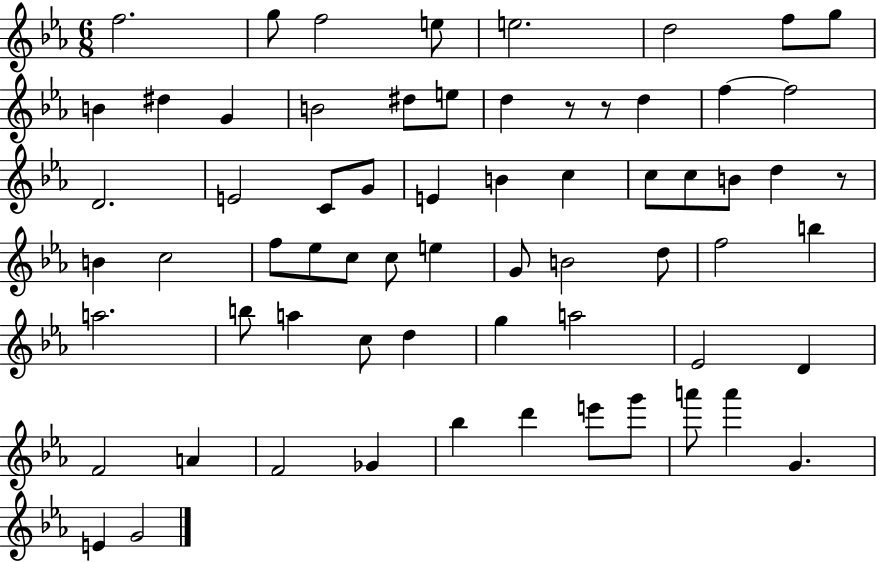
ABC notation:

X:1
T:
M:6/8
L:1/8
K:Eb
f6 | g f4 =e | =e6 | d4 f g |
=B2 ^d2 G2 | =B4 ^d =e | d2 z z d2 | f2- f4 |
D6 | =E4 C G | =E2 =B2 c2 | c c =B d2 z |
=B2 c4 | f e c c =e2 | G =B4 d | f4 =b2 |
=a6 | =b =a2 c d2 | g2 =a4 | E4 D2 |
F4 =A2 | F4 _G2 | b2 d'2 =e' g' | =a' =a'2 G3 |
=E2 G4 |]